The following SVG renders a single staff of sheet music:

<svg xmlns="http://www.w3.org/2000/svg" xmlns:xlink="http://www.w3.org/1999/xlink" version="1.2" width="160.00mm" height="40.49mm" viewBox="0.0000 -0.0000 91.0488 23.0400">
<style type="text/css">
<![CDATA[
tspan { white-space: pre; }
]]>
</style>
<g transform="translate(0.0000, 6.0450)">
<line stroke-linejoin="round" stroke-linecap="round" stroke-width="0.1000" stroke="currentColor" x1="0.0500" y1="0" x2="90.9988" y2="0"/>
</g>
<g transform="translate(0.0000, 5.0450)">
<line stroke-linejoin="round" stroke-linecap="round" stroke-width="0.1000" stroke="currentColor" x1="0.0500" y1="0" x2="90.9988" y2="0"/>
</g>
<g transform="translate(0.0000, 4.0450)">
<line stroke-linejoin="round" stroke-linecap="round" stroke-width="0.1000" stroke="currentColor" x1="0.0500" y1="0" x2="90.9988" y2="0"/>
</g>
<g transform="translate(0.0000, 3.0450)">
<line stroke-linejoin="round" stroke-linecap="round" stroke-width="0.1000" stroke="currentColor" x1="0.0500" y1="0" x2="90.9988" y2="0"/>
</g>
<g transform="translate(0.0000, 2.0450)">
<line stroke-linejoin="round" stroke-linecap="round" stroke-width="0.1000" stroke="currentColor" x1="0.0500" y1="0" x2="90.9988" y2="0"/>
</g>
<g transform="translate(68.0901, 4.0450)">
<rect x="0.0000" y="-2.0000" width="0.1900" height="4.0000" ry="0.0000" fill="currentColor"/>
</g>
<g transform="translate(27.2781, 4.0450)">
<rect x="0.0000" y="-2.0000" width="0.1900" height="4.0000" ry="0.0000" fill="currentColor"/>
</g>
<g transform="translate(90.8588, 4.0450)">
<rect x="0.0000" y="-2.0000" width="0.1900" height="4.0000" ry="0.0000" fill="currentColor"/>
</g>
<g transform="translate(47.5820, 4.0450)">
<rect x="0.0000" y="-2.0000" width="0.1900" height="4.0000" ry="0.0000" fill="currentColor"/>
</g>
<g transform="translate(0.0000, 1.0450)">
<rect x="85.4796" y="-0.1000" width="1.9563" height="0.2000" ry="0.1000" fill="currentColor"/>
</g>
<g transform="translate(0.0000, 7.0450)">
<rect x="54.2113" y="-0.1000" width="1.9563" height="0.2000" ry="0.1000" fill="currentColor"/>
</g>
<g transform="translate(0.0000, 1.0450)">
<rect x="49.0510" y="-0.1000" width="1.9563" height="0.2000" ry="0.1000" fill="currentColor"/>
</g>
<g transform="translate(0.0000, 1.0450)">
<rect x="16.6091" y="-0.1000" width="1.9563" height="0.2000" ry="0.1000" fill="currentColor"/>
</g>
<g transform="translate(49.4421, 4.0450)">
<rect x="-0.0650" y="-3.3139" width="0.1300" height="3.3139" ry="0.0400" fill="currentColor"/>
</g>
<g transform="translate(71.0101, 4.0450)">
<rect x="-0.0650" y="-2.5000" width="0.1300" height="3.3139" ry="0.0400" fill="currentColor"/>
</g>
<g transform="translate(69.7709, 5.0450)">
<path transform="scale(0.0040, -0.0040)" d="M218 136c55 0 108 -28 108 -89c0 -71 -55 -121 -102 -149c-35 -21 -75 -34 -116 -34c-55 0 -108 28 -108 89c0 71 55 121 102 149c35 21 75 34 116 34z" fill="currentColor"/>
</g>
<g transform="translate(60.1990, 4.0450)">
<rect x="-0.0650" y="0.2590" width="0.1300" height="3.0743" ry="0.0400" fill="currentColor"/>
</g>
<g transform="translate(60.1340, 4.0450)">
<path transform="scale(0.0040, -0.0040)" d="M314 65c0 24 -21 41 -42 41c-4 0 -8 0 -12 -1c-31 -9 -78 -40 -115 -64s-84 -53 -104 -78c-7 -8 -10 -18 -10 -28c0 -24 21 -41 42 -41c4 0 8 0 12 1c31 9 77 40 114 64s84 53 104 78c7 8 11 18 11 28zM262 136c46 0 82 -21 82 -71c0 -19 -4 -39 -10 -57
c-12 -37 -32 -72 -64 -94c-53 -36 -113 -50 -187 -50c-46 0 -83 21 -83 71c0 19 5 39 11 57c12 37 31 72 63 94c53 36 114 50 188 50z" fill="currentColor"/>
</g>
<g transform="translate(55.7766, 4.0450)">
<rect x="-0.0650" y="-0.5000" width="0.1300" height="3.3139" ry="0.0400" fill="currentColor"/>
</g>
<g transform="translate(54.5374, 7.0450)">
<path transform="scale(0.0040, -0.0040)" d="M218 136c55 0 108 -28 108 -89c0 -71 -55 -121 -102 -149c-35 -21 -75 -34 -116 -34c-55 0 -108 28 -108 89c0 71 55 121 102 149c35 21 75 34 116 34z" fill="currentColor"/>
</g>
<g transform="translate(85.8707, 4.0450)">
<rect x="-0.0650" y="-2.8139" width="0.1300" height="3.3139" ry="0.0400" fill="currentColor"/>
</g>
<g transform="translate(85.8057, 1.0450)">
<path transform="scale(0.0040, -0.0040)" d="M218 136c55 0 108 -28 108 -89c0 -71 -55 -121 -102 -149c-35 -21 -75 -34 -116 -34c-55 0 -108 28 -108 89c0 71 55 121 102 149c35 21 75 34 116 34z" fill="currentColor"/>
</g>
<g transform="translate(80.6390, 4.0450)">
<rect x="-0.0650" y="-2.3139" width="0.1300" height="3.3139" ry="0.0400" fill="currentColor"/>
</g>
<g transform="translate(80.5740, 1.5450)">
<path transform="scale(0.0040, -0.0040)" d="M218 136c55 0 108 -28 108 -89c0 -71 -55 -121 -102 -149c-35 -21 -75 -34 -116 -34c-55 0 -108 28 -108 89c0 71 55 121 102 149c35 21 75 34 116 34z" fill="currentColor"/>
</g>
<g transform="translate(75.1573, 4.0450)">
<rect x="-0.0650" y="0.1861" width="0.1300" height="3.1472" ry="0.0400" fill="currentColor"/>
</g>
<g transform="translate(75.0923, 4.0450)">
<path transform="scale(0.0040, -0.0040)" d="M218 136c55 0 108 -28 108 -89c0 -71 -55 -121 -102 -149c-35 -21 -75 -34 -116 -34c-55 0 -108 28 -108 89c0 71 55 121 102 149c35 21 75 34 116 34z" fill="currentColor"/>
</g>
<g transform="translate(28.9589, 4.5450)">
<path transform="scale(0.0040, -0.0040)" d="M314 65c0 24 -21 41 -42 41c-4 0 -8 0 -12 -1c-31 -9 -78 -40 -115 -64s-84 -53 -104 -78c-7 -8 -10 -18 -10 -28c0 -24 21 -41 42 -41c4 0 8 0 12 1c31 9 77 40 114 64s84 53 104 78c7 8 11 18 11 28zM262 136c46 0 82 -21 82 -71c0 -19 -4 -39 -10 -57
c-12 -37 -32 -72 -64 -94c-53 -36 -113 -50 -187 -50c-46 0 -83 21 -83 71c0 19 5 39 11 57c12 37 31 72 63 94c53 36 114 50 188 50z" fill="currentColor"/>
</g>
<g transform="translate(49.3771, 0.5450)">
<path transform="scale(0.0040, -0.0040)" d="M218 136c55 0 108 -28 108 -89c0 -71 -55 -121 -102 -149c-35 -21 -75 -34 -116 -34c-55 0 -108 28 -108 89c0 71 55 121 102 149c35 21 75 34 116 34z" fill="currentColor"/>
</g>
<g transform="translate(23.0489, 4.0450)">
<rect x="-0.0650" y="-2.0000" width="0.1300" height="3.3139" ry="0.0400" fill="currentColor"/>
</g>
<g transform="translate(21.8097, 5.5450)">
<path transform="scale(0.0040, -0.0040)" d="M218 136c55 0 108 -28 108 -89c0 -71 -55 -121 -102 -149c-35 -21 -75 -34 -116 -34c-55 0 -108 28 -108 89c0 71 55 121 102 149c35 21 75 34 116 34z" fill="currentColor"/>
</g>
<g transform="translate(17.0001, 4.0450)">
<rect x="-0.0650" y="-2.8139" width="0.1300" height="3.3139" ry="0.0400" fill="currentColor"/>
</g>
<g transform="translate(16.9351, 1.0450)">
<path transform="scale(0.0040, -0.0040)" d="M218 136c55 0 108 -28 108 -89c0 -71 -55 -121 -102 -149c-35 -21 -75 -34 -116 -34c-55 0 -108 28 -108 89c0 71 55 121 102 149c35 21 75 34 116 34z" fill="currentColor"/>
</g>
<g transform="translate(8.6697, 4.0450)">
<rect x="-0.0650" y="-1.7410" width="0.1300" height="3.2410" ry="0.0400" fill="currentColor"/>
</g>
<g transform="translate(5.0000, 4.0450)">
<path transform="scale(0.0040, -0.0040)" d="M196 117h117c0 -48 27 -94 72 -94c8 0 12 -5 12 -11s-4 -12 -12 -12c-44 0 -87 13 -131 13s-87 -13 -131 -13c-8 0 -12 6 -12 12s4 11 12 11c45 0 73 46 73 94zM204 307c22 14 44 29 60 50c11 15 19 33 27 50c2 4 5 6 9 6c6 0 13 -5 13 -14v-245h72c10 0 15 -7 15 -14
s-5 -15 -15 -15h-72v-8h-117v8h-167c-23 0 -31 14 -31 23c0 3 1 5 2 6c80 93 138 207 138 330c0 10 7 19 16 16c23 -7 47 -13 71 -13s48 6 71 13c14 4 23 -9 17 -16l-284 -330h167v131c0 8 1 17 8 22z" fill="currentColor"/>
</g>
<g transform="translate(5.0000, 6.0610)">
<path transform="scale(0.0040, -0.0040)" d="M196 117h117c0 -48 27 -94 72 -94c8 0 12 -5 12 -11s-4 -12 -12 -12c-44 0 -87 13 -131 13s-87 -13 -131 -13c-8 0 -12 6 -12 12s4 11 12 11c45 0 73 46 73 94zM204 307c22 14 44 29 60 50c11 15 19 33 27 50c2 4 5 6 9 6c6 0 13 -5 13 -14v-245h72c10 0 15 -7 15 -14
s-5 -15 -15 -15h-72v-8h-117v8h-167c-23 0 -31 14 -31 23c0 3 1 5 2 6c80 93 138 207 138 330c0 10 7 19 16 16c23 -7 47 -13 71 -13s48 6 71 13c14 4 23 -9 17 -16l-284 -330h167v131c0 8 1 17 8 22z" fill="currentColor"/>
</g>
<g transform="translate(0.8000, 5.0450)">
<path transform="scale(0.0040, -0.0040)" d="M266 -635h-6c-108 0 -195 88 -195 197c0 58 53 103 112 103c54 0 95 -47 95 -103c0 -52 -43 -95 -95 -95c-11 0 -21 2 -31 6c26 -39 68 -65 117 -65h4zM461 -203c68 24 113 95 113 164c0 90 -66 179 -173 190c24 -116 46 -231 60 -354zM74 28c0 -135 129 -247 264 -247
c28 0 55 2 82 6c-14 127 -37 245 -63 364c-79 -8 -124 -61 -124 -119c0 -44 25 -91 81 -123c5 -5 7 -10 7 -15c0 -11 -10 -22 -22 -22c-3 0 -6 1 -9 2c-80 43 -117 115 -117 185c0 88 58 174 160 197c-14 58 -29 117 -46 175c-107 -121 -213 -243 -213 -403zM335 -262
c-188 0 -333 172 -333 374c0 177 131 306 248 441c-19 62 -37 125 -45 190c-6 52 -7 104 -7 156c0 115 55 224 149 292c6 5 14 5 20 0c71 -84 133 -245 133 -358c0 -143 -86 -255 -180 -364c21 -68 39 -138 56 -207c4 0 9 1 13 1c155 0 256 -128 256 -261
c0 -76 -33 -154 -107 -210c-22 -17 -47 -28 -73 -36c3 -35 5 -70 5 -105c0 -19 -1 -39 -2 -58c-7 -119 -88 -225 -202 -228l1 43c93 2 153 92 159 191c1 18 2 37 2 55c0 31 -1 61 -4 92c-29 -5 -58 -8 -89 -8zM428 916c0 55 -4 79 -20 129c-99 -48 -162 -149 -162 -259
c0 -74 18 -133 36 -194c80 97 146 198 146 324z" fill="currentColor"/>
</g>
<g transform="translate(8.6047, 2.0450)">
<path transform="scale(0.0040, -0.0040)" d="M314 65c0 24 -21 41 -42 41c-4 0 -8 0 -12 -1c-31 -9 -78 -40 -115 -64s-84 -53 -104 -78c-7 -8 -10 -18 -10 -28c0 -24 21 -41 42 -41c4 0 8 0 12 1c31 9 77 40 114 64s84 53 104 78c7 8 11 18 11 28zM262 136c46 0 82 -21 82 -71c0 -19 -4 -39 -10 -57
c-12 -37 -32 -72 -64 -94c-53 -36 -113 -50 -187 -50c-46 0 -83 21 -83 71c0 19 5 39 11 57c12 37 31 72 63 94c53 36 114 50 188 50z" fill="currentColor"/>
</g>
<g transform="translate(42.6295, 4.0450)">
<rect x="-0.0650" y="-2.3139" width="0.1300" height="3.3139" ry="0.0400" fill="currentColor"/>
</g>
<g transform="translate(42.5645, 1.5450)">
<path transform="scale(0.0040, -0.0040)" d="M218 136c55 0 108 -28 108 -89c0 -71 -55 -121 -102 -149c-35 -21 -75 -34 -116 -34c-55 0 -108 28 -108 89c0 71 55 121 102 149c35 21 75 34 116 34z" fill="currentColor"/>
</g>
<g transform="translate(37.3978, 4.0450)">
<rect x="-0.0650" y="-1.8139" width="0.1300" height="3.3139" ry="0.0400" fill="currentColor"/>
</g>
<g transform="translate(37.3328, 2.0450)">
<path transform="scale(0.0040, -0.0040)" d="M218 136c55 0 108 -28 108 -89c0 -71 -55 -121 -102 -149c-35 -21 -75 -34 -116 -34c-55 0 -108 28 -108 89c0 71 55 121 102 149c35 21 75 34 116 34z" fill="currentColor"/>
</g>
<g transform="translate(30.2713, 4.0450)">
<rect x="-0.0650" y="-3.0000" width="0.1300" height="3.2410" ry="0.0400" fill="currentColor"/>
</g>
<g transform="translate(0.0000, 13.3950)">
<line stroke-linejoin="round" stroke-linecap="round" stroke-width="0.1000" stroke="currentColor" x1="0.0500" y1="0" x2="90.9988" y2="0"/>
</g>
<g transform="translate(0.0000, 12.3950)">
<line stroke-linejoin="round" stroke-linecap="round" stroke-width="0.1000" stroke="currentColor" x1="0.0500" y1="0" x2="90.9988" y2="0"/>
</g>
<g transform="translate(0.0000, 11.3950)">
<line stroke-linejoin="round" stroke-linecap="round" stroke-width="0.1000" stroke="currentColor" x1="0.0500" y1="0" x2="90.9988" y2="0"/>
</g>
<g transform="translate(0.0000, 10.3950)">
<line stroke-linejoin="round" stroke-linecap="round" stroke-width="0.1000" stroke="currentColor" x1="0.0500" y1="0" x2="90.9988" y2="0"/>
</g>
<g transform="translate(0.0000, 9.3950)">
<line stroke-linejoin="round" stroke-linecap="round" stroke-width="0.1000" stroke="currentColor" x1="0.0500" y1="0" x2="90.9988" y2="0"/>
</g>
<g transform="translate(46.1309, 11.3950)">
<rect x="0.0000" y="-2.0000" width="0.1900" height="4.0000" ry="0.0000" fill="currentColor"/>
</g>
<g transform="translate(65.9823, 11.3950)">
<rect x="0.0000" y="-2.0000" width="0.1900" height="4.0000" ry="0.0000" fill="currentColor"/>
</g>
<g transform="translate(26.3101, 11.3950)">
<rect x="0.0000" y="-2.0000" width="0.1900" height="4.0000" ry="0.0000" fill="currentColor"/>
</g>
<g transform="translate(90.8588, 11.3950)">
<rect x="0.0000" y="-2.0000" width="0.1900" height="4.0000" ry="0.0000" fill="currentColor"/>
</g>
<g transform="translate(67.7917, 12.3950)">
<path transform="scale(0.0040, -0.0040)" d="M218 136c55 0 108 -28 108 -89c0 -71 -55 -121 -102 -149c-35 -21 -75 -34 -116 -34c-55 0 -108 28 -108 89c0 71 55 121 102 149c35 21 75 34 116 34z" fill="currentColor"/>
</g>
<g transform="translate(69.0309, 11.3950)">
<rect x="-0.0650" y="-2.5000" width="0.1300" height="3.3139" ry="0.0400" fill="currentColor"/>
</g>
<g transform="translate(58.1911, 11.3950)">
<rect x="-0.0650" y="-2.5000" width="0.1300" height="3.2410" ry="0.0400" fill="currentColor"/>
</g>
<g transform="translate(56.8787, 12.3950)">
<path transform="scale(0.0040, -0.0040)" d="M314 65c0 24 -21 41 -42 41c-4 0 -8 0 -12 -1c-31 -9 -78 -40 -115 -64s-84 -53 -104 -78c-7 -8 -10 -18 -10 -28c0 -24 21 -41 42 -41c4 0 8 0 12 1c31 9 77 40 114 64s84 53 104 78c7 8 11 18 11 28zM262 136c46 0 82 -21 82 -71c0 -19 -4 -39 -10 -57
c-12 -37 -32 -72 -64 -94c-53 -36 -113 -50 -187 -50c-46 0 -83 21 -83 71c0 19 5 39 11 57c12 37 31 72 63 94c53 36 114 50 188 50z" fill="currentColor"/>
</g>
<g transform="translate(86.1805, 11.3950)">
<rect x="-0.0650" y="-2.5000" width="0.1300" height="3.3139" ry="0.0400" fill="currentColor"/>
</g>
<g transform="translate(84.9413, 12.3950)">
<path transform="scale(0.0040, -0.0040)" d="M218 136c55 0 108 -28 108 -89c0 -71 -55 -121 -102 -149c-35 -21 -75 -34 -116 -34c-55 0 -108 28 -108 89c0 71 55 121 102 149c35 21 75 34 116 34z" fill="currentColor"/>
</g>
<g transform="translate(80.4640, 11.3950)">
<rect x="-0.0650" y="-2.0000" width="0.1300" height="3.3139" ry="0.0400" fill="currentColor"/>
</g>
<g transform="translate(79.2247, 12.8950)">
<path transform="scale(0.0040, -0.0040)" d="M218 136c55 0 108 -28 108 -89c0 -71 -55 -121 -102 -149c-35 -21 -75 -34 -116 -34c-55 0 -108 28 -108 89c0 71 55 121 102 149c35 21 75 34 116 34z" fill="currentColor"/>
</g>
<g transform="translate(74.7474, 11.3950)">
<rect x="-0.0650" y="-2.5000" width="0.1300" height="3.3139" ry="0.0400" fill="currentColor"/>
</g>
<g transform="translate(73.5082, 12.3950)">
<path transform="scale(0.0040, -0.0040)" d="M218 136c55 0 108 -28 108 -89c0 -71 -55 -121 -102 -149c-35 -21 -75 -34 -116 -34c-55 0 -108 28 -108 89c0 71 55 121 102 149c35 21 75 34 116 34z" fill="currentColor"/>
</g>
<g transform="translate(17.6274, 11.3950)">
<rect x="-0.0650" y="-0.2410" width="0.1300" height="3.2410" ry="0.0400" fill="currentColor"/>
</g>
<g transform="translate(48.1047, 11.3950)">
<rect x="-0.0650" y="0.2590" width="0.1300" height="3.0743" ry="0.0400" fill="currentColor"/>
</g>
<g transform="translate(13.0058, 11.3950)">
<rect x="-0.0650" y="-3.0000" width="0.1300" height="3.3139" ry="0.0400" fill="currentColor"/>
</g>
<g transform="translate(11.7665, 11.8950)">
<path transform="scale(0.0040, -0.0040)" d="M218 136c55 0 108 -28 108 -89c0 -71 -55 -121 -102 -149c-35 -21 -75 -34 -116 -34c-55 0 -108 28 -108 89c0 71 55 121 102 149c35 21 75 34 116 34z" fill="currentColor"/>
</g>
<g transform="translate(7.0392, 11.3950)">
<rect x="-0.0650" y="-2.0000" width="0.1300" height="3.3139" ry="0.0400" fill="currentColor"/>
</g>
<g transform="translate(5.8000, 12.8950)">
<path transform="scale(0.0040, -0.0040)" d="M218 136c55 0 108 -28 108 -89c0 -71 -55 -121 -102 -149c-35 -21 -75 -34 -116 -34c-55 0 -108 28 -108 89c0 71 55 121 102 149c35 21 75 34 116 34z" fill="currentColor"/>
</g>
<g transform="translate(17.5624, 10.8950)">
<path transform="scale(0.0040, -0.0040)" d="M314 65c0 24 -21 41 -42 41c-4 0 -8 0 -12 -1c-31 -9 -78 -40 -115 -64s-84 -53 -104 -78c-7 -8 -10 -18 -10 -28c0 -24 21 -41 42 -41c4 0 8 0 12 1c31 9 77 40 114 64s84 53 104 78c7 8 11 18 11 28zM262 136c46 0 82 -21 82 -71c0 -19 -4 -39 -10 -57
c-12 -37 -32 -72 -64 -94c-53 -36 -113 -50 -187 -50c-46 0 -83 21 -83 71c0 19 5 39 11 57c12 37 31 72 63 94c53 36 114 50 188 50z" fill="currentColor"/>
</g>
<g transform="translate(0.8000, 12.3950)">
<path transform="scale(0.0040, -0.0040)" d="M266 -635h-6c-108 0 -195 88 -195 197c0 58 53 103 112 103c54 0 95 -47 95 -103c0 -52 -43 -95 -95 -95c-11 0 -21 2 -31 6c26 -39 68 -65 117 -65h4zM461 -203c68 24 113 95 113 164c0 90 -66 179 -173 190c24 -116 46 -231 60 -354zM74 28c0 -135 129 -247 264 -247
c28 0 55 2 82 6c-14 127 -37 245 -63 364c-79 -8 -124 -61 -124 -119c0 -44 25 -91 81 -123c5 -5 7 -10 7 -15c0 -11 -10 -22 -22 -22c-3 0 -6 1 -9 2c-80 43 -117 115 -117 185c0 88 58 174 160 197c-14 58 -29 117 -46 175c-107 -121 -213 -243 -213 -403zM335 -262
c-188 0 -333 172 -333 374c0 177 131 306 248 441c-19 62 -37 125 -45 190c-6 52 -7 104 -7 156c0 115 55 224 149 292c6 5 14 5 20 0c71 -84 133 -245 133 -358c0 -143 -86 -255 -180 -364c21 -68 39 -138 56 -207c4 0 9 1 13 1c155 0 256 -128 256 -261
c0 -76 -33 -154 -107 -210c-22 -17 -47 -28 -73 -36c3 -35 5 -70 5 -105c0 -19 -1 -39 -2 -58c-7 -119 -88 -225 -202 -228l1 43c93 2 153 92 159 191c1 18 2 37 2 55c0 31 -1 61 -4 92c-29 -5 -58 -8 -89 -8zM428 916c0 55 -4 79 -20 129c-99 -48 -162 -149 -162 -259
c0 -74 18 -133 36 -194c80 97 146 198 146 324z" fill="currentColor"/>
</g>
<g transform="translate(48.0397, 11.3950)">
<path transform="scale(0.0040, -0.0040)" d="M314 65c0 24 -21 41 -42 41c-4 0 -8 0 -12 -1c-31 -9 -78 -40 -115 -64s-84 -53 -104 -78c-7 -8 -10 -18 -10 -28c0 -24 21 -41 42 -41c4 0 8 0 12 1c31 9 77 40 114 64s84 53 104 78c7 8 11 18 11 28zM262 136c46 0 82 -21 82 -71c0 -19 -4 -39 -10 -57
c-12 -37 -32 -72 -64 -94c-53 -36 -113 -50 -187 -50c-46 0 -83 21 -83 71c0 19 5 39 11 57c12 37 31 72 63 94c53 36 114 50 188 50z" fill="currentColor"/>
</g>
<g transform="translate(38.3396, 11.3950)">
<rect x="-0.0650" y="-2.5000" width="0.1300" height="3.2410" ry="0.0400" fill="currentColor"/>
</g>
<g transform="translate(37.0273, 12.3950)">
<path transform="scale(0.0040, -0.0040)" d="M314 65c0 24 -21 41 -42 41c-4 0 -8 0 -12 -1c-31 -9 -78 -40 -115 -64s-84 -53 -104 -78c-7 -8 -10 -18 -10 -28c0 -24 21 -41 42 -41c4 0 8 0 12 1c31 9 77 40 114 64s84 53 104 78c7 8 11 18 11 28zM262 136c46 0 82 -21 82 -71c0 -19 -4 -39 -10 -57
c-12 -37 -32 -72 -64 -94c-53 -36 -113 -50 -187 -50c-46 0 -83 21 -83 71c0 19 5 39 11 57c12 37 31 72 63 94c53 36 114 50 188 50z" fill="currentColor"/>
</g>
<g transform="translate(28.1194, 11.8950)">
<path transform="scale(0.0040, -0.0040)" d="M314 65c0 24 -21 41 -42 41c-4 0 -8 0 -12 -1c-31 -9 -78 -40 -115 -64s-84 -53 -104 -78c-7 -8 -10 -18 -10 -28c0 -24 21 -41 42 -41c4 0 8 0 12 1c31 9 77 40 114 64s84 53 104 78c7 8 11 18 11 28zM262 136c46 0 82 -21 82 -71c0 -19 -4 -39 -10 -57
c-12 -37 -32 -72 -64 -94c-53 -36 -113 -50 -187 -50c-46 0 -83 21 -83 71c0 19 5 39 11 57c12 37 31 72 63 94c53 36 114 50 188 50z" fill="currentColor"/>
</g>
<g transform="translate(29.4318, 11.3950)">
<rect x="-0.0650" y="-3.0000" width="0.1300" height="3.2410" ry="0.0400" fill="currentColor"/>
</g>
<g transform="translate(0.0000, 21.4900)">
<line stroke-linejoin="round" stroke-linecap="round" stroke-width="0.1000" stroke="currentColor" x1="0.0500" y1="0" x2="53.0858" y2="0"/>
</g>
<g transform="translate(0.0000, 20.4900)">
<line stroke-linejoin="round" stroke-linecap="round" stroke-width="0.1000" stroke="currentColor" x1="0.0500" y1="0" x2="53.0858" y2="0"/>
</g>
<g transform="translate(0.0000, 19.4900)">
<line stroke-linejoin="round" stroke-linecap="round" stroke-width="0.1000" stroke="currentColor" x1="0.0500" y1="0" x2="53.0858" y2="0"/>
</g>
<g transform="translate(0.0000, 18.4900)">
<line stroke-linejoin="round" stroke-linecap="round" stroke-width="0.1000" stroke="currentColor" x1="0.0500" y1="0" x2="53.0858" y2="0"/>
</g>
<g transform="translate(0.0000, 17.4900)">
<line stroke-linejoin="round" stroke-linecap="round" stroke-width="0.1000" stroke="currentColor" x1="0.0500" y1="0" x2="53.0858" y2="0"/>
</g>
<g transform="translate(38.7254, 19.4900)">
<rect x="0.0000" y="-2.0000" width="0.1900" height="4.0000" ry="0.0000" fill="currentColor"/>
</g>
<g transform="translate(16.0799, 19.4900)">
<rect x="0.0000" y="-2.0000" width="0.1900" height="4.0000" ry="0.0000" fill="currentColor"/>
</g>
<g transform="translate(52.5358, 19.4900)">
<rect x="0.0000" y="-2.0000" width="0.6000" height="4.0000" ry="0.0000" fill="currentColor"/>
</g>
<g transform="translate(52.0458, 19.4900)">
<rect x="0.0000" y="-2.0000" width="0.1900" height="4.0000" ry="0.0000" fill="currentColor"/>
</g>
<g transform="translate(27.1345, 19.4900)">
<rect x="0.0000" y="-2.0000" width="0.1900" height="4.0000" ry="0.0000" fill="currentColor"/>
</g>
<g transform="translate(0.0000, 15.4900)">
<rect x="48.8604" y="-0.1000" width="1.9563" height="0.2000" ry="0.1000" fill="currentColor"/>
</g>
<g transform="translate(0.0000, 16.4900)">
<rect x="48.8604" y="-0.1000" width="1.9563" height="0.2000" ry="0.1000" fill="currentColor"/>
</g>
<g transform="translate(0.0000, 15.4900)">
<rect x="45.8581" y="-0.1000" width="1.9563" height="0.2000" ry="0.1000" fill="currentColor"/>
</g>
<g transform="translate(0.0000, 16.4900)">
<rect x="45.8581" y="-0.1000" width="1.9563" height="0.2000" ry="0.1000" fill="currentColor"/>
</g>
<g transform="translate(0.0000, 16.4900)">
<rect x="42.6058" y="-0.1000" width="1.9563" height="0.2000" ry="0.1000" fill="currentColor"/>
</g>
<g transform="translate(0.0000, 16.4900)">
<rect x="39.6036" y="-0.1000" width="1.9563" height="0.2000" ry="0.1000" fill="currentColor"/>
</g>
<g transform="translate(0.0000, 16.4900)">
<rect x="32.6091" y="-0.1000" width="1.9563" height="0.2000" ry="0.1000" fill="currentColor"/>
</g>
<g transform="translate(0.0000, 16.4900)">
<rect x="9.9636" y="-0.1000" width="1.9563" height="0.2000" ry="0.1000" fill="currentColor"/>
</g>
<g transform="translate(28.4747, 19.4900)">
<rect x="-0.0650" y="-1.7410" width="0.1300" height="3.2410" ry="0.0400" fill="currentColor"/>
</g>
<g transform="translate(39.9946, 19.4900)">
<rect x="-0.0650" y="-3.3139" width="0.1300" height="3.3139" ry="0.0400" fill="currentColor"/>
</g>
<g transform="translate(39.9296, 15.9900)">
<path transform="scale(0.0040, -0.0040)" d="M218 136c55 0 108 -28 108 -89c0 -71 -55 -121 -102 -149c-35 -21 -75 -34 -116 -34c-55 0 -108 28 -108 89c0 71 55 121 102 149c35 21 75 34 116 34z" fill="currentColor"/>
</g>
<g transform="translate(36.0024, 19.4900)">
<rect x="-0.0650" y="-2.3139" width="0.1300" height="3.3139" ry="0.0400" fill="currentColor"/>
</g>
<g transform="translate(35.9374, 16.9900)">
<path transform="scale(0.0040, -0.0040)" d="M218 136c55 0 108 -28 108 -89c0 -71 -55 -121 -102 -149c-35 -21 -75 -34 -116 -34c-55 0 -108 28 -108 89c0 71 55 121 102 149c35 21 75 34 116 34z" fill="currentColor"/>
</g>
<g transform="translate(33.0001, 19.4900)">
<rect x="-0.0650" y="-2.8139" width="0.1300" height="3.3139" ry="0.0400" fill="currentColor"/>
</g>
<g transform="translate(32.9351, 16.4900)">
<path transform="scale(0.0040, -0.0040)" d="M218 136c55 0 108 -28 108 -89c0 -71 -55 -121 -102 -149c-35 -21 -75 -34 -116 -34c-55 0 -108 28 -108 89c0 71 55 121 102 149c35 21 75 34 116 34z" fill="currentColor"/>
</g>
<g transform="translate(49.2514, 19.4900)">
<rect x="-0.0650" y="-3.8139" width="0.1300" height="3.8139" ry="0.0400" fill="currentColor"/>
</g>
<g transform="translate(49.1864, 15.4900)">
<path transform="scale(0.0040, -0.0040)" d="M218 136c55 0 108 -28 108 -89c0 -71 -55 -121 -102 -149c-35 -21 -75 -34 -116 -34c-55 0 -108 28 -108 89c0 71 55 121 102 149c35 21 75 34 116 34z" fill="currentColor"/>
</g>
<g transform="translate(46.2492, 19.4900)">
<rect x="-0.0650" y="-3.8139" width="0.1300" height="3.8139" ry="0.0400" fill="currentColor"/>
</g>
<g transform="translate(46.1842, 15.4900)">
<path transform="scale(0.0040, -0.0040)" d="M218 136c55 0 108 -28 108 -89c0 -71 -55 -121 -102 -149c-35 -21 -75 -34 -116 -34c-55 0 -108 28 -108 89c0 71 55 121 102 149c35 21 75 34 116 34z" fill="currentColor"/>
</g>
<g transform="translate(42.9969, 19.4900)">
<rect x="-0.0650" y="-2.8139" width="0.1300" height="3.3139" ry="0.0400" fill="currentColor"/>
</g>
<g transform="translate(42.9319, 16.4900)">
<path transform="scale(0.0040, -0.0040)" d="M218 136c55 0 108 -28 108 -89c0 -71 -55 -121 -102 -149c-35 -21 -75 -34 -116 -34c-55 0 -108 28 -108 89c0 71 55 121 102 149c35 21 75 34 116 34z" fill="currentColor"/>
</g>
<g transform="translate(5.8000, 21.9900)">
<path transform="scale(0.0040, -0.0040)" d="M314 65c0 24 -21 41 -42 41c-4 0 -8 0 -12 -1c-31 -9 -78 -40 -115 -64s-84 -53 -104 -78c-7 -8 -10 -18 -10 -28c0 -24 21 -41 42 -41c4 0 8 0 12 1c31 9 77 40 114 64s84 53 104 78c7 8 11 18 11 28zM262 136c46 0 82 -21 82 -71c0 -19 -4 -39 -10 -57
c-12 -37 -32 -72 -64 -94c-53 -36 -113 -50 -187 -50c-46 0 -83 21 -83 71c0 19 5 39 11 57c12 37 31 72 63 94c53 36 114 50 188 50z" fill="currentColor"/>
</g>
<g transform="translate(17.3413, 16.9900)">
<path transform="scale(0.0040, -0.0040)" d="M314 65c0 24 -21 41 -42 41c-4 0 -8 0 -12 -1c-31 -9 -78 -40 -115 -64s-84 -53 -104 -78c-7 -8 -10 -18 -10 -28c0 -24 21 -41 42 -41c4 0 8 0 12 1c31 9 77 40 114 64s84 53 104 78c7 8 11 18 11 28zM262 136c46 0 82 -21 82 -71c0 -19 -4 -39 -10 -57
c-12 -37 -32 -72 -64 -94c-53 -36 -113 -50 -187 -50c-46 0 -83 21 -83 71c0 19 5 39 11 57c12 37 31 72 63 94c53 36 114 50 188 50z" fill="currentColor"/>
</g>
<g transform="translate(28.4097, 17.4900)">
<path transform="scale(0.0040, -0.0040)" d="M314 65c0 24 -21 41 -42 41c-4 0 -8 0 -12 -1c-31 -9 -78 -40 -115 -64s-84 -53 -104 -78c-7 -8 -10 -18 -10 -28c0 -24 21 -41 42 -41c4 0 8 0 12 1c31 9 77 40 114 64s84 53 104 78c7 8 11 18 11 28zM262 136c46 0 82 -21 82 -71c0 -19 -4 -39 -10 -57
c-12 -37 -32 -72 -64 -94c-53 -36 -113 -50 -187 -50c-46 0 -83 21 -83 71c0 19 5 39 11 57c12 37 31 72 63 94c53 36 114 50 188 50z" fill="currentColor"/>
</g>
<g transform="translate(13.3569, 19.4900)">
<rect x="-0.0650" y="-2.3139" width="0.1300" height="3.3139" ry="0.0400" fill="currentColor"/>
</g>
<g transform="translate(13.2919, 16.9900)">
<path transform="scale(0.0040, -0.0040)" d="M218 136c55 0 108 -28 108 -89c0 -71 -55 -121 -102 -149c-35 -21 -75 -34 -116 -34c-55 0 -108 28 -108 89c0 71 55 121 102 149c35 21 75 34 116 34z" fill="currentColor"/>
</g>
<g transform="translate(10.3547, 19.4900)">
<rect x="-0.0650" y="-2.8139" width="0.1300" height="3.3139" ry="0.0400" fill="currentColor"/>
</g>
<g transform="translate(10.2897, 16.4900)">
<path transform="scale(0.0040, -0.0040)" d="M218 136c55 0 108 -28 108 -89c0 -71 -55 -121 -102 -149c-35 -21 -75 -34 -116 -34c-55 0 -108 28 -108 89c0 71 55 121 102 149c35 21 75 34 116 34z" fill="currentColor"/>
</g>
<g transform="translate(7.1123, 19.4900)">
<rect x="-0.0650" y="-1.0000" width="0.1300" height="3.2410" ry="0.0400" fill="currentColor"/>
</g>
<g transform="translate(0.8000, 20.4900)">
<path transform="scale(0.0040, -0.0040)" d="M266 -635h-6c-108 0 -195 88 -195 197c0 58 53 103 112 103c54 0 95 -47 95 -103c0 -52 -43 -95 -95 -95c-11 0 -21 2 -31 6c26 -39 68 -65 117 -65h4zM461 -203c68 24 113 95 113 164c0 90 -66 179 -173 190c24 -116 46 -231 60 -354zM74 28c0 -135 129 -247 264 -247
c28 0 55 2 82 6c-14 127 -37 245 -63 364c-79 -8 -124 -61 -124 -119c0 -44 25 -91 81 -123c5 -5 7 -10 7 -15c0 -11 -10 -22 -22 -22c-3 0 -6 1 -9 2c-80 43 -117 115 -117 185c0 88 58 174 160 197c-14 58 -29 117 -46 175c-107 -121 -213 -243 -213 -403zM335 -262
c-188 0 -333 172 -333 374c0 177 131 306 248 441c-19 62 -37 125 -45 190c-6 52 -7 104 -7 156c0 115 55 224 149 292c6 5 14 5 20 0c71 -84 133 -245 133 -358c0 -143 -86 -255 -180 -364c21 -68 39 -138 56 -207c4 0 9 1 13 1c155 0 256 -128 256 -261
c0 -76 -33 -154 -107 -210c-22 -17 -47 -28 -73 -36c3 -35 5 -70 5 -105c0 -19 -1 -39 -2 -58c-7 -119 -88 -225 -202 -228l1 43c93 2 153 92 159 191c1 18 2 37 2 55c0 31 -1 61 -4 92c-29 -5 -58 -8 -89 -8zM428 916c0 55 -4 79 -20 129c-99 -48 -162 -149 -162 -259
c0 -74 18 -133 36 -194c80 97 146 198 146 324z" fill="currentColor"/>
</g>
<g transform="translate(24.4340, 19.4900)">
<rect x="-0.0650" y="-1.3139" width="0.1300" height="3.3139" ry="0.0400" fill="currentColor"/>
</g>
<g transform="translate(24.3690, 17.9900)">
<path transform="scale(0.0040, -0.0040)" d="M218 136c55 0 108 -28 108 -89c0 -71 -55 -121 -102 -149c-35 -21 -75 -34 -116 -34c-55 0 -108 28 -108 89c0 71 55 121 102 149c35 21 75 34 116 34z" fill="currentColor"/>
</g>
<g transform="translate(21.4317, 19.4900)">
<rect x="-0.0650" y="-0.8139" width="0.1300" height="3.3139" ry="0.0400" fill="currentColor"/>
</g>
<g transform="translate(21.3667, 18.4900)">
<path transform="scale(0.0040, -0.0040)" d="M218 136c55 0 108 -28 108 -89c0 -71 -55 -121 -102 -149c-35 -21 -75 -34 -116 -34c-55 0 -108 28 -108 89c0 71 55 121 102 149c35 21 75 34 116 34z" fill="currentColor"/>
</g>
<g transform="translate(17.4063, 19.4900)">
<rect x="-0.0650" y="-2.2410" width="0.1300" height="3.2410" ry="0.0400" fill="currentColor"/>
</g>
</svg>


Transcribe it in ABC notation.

X:1
T:
M:4/4
L:1/8
K:C
f4 a2 F2 | A4 f2 g2 | b2 C2 B4 | G2 B2 g2 a2 |
F2 A2 c4 | A4 G4 | B4 G4 | G2 G2 F2 G2 |
D4 a2 g2 | g4 d2 e2 | f4 a2 g2 | b2 a2 c'2 c'2 |]